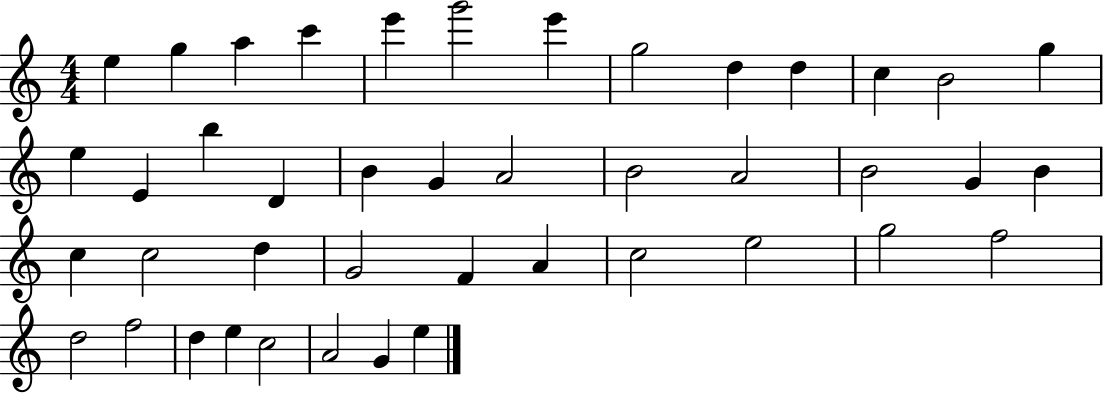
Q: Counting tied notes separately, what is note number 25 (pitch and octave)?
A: B4